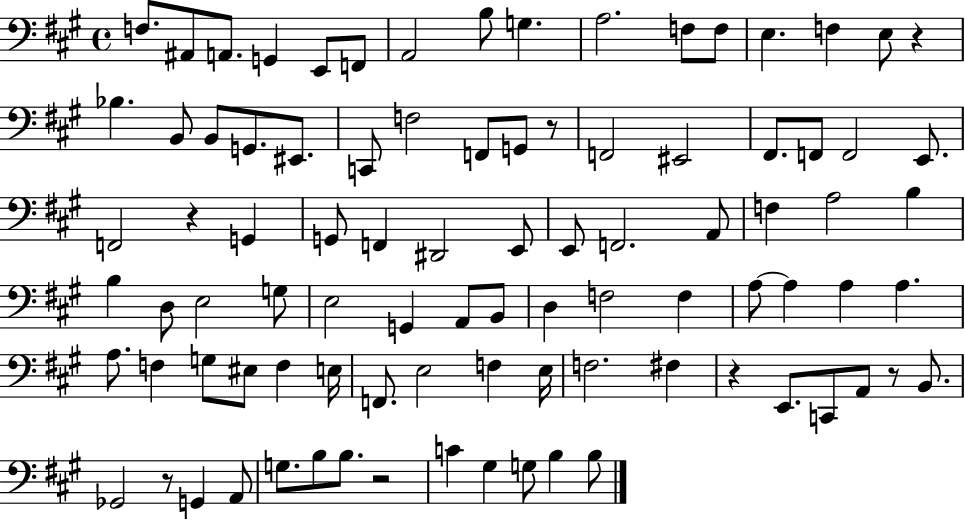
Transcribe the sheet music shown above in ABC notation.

X:1
T:
M:C
L:1/8
K:A clef=bass
=F,3/2 ^A,, =A,,3/2 =G,,2 E,, =F,, | A,,4 B, =G,3 | A,6 =F, =F, | E,3 =F,2 E, z2 |
_B,3 =B,, =B,, =G,,3/2 ^E,,3/2 | =C,, =F,4 =F,, =G,, z | =F,,4 ^E,,4 | F,,3/2 =F,, =F,,4 E,,3/2 |
=F,,4 z2 =G,,2 | =G,, =F,,2 ^D,,4 E,, | E,, =F,,6 A,, | =F,2 A,4 B,2 |
B,2 D, E,4 =G, | E,4 =G,,2 A,, B,, | D,2 =F,4 =F,2 | A,- A,2 A,2 A,3 |
A,3/2 =F,2 =G, ^E, =F,2 =E,/2 | =F,,3/2 E,4 =F,2 E,/2 | =F,6 ^F,2 | z2 E,,3/2 =C,, A,, z B,,3/2 |
_G,,4 z =G,,2 A,, | =G,3/2 B, B,3/2 z4 | =C2 G,2 =G, B,2 B, |]